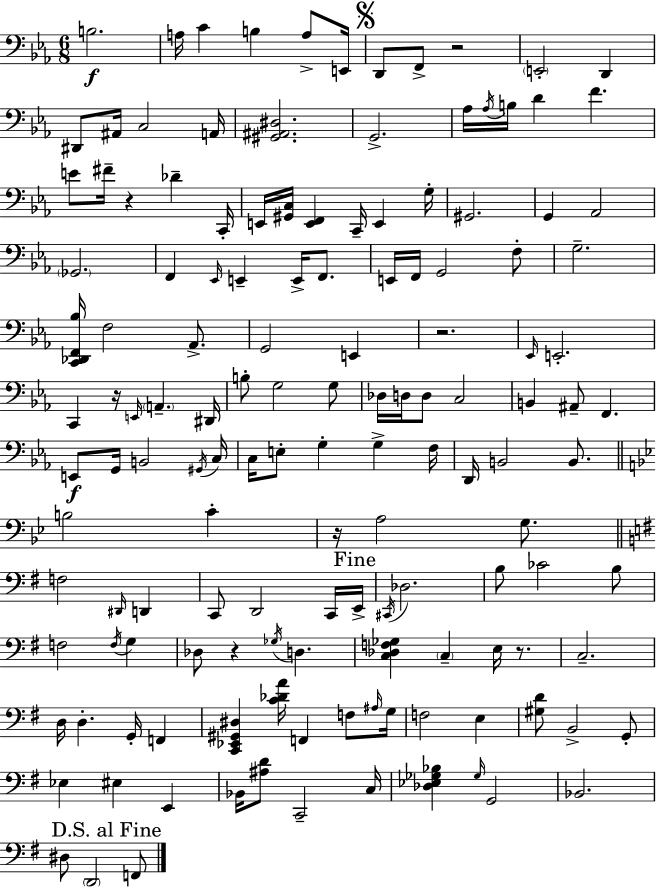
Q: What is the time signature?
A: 6/8